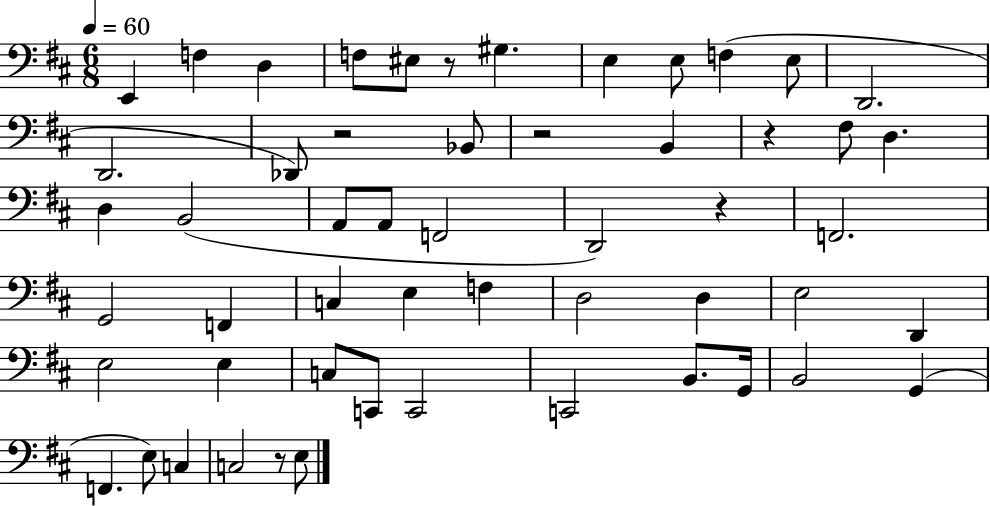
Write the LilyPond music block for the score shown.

{
  \clef bass
  \numericTimeSignature
  \time 6/8
  \key d \major
  \tempo 4 = 60
  e,4 f4 d4 | f8 eis8 r8 gis4. | e4 e8 f4( e8 | d,2. | \break d,2. | des,8) r2 bes,8 | r2 b,4 | r4 fis8 d4. | \break d4 b,2( | a,8 a,8 f,2 | d,2) r4 | f,2. | \break g,2 f,4 | c4 e4 f4 | d2 d4 | e2 d,4 | \break e2 e4 | c8 c,8 c,2 | c,2 b,8. g,16 | b,2 g,4( | \break f,4. e8) c4 | c2 r8 e8 | \bar "|."
}